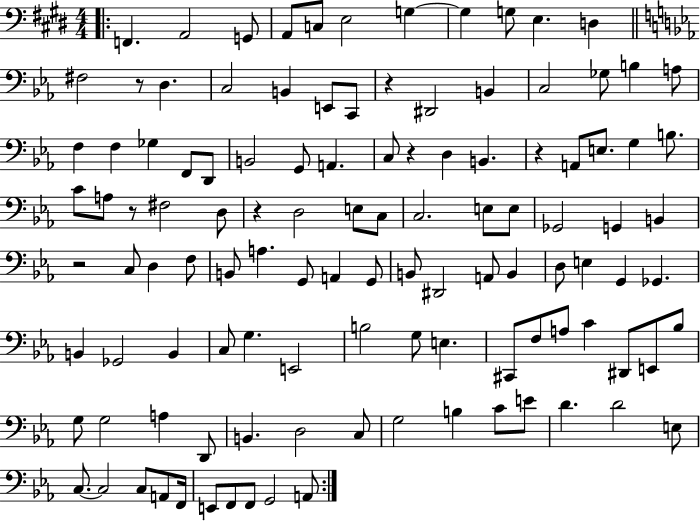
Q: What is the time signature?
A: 4/4